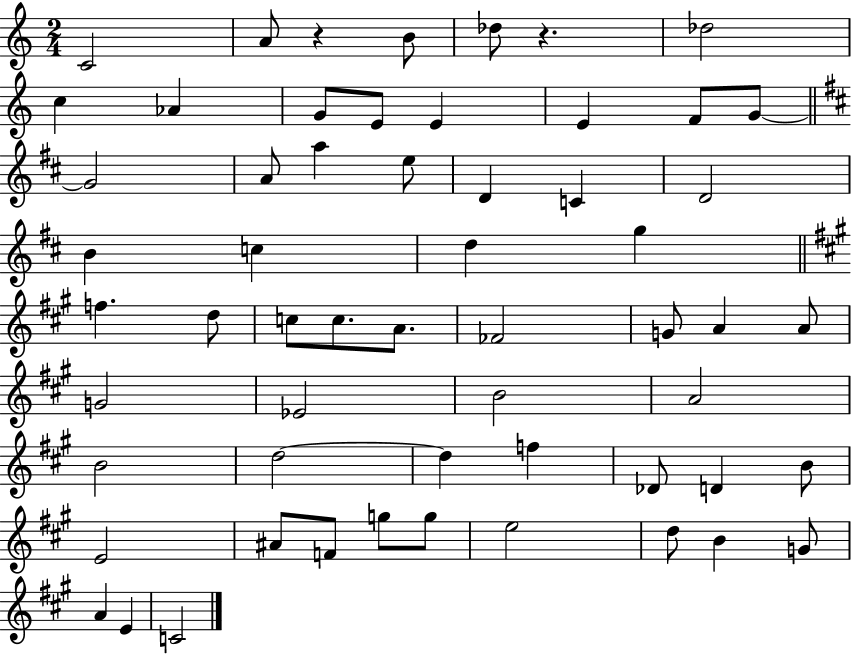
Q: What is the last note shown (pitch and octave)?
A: C4